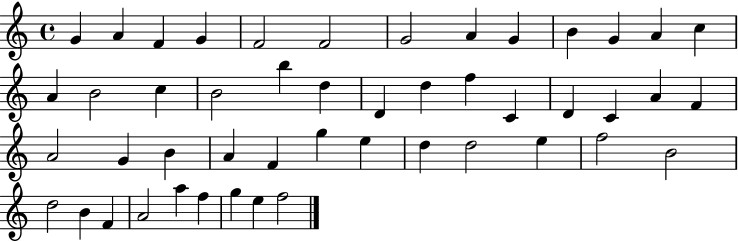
G4/q A4/q F4/q G4/q F4/h F4/h G4/h A4/q G4/q B4/q G4/q A4/q C5/q A4/q B4/h C5/q B4/h B5/q D5/q D4/q D5/q F5/q C4/q D4/q C4/q A4/q F4/q A4/h G4/q B4/q A4/q F4/q G5/q E5/q D5/q D5/h E5/q F5/h B4/h D5/h B4/q F4/q A4/h A5/q F5/q G5/q E5/q F5/h